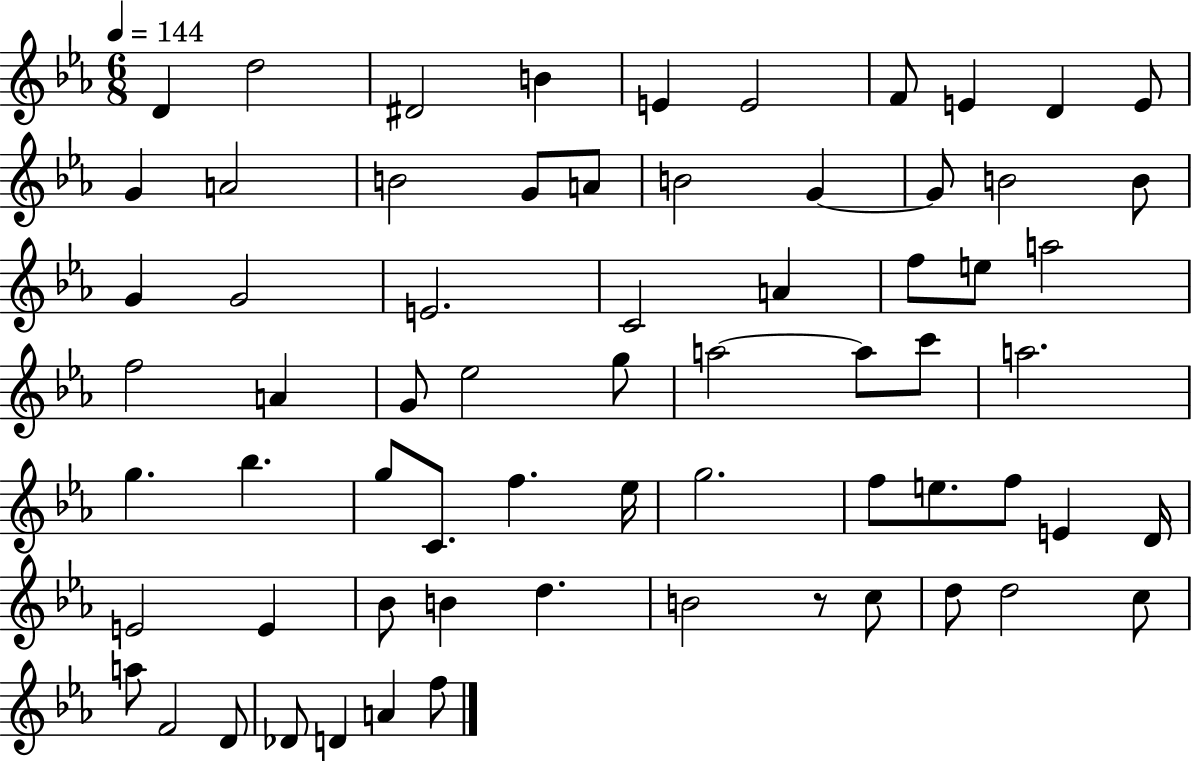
{
  \clef treble
  \numericTimeSignature
  \time 6/8
  \key ees \major
  \tempo 4 = 144
  d'4 d''2 | dis'2 b'4 | e'4 e'2 | f'8 e'4 d'4 e'8 | \break g'4 a'2 | b'2 g'8 a'8 | b'2 g'4~ | g'8 b'2 b'8 | \break g'4 g'2 | e'2. | c'2 a'4 | f''8 e''8 a''2 | \break f''2 a'4 | g'8 ees''2 g''8 | a''2~ a''8 c'''8 | a''2. | \break g''4. bes''4. | g''8 c'8. f''4. ees''16 | g''2. | f''8 e''8. f''8 e'4 d'16 | \break e'2 e'4 | bes'8 b'4 d''4. | b'2 r8 c''8 | d''8 d''2 c''8 | \break a''8 f'2 d'8 | des'8 d'4 a'4 f''8 | \bar "|."
}